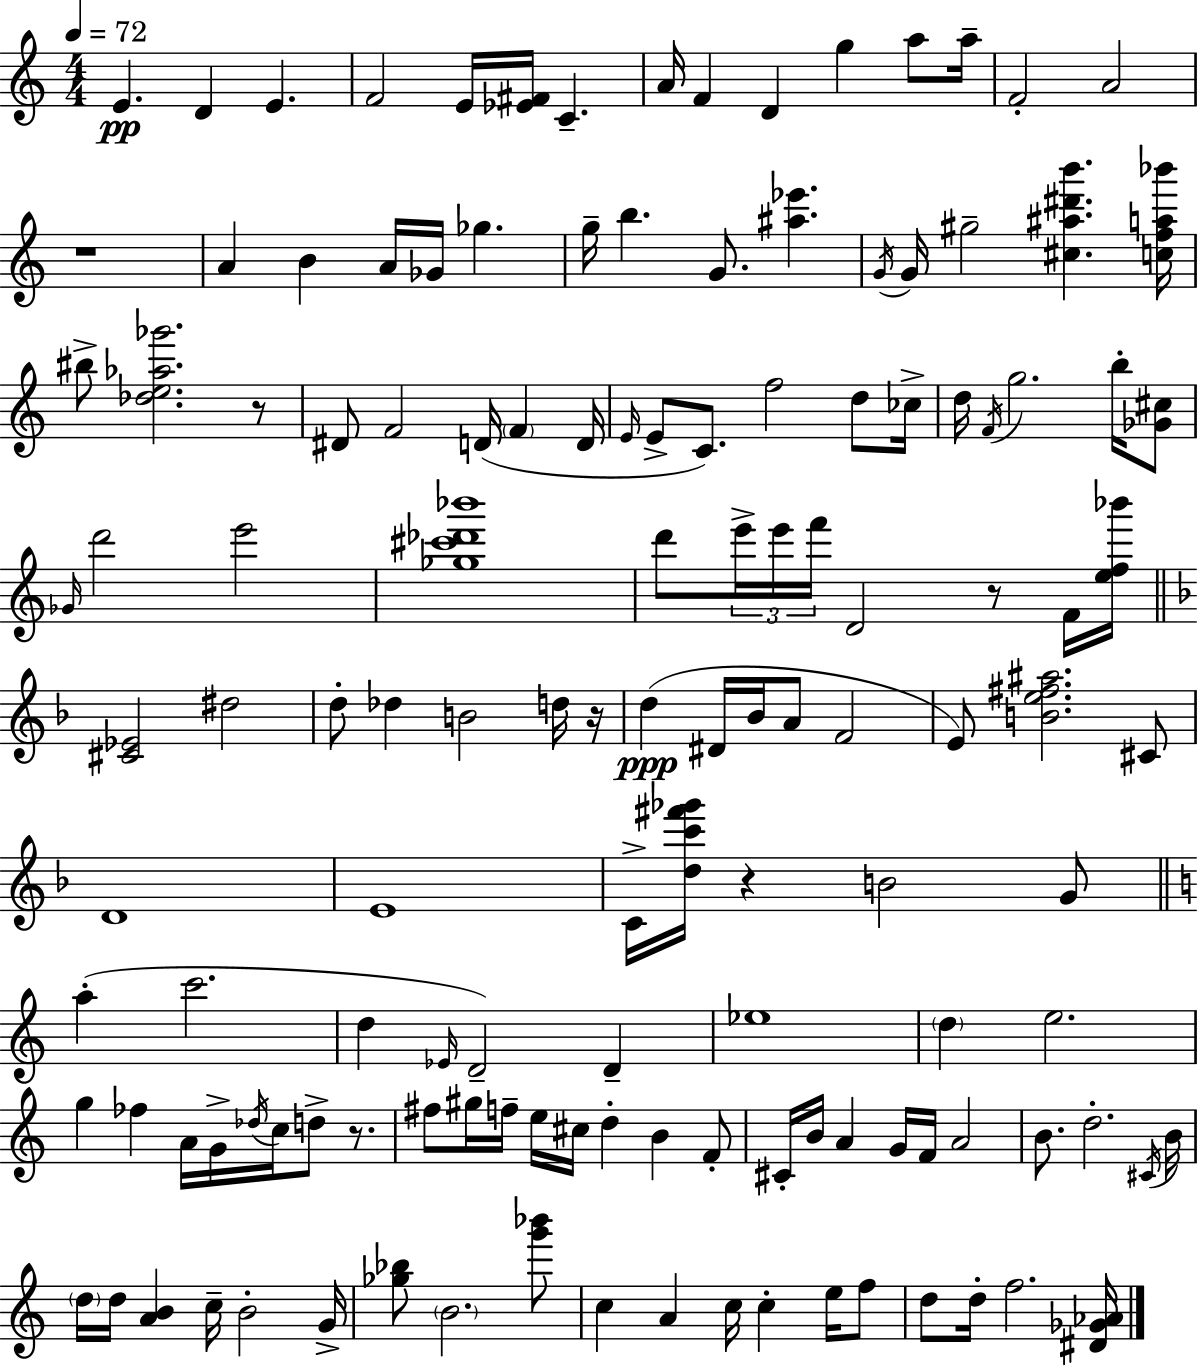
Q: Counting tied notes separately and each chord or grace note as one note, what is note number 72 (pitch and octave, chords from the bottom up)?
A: C#4